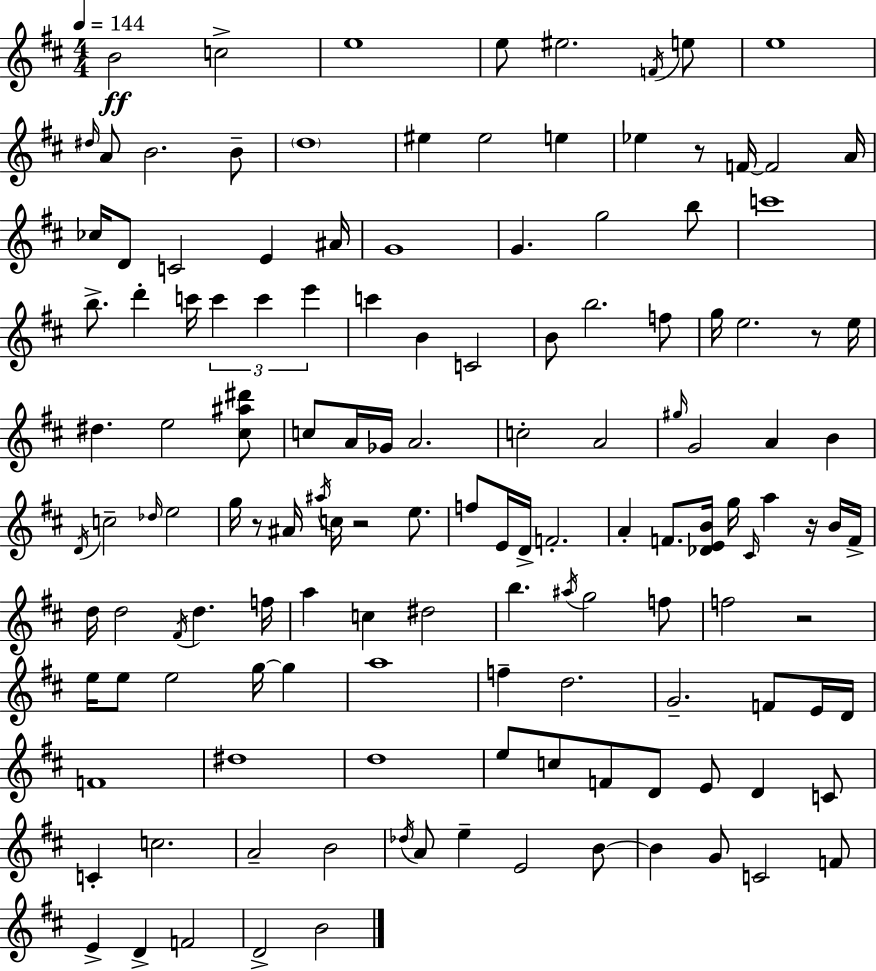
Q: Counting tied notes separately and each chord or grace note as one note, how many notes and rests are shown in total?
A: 138